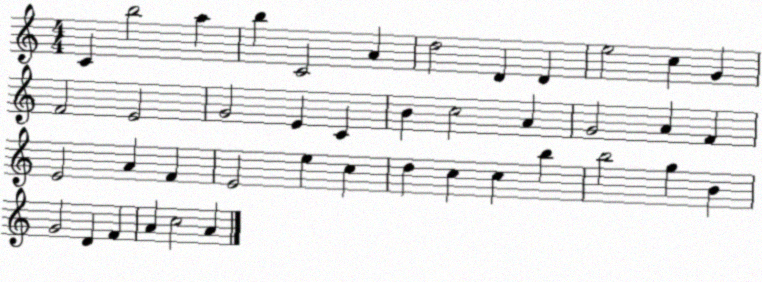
X:1
T:
M:4/4
L:1/8
K:C
C2 b4 a2 | b2 C4 A2 | d4 D2 D2 | e4 c2 G2 |
F4 E4 | G4 E2 C2 | B2 c4 A2 | G4 A2 F2 |
E4 A2 F2 | E4 e2 c2 | d2 c2 c2 b2 | b4 g2 B2 |
G4 D2 F2 | A2 c4 A2 |]